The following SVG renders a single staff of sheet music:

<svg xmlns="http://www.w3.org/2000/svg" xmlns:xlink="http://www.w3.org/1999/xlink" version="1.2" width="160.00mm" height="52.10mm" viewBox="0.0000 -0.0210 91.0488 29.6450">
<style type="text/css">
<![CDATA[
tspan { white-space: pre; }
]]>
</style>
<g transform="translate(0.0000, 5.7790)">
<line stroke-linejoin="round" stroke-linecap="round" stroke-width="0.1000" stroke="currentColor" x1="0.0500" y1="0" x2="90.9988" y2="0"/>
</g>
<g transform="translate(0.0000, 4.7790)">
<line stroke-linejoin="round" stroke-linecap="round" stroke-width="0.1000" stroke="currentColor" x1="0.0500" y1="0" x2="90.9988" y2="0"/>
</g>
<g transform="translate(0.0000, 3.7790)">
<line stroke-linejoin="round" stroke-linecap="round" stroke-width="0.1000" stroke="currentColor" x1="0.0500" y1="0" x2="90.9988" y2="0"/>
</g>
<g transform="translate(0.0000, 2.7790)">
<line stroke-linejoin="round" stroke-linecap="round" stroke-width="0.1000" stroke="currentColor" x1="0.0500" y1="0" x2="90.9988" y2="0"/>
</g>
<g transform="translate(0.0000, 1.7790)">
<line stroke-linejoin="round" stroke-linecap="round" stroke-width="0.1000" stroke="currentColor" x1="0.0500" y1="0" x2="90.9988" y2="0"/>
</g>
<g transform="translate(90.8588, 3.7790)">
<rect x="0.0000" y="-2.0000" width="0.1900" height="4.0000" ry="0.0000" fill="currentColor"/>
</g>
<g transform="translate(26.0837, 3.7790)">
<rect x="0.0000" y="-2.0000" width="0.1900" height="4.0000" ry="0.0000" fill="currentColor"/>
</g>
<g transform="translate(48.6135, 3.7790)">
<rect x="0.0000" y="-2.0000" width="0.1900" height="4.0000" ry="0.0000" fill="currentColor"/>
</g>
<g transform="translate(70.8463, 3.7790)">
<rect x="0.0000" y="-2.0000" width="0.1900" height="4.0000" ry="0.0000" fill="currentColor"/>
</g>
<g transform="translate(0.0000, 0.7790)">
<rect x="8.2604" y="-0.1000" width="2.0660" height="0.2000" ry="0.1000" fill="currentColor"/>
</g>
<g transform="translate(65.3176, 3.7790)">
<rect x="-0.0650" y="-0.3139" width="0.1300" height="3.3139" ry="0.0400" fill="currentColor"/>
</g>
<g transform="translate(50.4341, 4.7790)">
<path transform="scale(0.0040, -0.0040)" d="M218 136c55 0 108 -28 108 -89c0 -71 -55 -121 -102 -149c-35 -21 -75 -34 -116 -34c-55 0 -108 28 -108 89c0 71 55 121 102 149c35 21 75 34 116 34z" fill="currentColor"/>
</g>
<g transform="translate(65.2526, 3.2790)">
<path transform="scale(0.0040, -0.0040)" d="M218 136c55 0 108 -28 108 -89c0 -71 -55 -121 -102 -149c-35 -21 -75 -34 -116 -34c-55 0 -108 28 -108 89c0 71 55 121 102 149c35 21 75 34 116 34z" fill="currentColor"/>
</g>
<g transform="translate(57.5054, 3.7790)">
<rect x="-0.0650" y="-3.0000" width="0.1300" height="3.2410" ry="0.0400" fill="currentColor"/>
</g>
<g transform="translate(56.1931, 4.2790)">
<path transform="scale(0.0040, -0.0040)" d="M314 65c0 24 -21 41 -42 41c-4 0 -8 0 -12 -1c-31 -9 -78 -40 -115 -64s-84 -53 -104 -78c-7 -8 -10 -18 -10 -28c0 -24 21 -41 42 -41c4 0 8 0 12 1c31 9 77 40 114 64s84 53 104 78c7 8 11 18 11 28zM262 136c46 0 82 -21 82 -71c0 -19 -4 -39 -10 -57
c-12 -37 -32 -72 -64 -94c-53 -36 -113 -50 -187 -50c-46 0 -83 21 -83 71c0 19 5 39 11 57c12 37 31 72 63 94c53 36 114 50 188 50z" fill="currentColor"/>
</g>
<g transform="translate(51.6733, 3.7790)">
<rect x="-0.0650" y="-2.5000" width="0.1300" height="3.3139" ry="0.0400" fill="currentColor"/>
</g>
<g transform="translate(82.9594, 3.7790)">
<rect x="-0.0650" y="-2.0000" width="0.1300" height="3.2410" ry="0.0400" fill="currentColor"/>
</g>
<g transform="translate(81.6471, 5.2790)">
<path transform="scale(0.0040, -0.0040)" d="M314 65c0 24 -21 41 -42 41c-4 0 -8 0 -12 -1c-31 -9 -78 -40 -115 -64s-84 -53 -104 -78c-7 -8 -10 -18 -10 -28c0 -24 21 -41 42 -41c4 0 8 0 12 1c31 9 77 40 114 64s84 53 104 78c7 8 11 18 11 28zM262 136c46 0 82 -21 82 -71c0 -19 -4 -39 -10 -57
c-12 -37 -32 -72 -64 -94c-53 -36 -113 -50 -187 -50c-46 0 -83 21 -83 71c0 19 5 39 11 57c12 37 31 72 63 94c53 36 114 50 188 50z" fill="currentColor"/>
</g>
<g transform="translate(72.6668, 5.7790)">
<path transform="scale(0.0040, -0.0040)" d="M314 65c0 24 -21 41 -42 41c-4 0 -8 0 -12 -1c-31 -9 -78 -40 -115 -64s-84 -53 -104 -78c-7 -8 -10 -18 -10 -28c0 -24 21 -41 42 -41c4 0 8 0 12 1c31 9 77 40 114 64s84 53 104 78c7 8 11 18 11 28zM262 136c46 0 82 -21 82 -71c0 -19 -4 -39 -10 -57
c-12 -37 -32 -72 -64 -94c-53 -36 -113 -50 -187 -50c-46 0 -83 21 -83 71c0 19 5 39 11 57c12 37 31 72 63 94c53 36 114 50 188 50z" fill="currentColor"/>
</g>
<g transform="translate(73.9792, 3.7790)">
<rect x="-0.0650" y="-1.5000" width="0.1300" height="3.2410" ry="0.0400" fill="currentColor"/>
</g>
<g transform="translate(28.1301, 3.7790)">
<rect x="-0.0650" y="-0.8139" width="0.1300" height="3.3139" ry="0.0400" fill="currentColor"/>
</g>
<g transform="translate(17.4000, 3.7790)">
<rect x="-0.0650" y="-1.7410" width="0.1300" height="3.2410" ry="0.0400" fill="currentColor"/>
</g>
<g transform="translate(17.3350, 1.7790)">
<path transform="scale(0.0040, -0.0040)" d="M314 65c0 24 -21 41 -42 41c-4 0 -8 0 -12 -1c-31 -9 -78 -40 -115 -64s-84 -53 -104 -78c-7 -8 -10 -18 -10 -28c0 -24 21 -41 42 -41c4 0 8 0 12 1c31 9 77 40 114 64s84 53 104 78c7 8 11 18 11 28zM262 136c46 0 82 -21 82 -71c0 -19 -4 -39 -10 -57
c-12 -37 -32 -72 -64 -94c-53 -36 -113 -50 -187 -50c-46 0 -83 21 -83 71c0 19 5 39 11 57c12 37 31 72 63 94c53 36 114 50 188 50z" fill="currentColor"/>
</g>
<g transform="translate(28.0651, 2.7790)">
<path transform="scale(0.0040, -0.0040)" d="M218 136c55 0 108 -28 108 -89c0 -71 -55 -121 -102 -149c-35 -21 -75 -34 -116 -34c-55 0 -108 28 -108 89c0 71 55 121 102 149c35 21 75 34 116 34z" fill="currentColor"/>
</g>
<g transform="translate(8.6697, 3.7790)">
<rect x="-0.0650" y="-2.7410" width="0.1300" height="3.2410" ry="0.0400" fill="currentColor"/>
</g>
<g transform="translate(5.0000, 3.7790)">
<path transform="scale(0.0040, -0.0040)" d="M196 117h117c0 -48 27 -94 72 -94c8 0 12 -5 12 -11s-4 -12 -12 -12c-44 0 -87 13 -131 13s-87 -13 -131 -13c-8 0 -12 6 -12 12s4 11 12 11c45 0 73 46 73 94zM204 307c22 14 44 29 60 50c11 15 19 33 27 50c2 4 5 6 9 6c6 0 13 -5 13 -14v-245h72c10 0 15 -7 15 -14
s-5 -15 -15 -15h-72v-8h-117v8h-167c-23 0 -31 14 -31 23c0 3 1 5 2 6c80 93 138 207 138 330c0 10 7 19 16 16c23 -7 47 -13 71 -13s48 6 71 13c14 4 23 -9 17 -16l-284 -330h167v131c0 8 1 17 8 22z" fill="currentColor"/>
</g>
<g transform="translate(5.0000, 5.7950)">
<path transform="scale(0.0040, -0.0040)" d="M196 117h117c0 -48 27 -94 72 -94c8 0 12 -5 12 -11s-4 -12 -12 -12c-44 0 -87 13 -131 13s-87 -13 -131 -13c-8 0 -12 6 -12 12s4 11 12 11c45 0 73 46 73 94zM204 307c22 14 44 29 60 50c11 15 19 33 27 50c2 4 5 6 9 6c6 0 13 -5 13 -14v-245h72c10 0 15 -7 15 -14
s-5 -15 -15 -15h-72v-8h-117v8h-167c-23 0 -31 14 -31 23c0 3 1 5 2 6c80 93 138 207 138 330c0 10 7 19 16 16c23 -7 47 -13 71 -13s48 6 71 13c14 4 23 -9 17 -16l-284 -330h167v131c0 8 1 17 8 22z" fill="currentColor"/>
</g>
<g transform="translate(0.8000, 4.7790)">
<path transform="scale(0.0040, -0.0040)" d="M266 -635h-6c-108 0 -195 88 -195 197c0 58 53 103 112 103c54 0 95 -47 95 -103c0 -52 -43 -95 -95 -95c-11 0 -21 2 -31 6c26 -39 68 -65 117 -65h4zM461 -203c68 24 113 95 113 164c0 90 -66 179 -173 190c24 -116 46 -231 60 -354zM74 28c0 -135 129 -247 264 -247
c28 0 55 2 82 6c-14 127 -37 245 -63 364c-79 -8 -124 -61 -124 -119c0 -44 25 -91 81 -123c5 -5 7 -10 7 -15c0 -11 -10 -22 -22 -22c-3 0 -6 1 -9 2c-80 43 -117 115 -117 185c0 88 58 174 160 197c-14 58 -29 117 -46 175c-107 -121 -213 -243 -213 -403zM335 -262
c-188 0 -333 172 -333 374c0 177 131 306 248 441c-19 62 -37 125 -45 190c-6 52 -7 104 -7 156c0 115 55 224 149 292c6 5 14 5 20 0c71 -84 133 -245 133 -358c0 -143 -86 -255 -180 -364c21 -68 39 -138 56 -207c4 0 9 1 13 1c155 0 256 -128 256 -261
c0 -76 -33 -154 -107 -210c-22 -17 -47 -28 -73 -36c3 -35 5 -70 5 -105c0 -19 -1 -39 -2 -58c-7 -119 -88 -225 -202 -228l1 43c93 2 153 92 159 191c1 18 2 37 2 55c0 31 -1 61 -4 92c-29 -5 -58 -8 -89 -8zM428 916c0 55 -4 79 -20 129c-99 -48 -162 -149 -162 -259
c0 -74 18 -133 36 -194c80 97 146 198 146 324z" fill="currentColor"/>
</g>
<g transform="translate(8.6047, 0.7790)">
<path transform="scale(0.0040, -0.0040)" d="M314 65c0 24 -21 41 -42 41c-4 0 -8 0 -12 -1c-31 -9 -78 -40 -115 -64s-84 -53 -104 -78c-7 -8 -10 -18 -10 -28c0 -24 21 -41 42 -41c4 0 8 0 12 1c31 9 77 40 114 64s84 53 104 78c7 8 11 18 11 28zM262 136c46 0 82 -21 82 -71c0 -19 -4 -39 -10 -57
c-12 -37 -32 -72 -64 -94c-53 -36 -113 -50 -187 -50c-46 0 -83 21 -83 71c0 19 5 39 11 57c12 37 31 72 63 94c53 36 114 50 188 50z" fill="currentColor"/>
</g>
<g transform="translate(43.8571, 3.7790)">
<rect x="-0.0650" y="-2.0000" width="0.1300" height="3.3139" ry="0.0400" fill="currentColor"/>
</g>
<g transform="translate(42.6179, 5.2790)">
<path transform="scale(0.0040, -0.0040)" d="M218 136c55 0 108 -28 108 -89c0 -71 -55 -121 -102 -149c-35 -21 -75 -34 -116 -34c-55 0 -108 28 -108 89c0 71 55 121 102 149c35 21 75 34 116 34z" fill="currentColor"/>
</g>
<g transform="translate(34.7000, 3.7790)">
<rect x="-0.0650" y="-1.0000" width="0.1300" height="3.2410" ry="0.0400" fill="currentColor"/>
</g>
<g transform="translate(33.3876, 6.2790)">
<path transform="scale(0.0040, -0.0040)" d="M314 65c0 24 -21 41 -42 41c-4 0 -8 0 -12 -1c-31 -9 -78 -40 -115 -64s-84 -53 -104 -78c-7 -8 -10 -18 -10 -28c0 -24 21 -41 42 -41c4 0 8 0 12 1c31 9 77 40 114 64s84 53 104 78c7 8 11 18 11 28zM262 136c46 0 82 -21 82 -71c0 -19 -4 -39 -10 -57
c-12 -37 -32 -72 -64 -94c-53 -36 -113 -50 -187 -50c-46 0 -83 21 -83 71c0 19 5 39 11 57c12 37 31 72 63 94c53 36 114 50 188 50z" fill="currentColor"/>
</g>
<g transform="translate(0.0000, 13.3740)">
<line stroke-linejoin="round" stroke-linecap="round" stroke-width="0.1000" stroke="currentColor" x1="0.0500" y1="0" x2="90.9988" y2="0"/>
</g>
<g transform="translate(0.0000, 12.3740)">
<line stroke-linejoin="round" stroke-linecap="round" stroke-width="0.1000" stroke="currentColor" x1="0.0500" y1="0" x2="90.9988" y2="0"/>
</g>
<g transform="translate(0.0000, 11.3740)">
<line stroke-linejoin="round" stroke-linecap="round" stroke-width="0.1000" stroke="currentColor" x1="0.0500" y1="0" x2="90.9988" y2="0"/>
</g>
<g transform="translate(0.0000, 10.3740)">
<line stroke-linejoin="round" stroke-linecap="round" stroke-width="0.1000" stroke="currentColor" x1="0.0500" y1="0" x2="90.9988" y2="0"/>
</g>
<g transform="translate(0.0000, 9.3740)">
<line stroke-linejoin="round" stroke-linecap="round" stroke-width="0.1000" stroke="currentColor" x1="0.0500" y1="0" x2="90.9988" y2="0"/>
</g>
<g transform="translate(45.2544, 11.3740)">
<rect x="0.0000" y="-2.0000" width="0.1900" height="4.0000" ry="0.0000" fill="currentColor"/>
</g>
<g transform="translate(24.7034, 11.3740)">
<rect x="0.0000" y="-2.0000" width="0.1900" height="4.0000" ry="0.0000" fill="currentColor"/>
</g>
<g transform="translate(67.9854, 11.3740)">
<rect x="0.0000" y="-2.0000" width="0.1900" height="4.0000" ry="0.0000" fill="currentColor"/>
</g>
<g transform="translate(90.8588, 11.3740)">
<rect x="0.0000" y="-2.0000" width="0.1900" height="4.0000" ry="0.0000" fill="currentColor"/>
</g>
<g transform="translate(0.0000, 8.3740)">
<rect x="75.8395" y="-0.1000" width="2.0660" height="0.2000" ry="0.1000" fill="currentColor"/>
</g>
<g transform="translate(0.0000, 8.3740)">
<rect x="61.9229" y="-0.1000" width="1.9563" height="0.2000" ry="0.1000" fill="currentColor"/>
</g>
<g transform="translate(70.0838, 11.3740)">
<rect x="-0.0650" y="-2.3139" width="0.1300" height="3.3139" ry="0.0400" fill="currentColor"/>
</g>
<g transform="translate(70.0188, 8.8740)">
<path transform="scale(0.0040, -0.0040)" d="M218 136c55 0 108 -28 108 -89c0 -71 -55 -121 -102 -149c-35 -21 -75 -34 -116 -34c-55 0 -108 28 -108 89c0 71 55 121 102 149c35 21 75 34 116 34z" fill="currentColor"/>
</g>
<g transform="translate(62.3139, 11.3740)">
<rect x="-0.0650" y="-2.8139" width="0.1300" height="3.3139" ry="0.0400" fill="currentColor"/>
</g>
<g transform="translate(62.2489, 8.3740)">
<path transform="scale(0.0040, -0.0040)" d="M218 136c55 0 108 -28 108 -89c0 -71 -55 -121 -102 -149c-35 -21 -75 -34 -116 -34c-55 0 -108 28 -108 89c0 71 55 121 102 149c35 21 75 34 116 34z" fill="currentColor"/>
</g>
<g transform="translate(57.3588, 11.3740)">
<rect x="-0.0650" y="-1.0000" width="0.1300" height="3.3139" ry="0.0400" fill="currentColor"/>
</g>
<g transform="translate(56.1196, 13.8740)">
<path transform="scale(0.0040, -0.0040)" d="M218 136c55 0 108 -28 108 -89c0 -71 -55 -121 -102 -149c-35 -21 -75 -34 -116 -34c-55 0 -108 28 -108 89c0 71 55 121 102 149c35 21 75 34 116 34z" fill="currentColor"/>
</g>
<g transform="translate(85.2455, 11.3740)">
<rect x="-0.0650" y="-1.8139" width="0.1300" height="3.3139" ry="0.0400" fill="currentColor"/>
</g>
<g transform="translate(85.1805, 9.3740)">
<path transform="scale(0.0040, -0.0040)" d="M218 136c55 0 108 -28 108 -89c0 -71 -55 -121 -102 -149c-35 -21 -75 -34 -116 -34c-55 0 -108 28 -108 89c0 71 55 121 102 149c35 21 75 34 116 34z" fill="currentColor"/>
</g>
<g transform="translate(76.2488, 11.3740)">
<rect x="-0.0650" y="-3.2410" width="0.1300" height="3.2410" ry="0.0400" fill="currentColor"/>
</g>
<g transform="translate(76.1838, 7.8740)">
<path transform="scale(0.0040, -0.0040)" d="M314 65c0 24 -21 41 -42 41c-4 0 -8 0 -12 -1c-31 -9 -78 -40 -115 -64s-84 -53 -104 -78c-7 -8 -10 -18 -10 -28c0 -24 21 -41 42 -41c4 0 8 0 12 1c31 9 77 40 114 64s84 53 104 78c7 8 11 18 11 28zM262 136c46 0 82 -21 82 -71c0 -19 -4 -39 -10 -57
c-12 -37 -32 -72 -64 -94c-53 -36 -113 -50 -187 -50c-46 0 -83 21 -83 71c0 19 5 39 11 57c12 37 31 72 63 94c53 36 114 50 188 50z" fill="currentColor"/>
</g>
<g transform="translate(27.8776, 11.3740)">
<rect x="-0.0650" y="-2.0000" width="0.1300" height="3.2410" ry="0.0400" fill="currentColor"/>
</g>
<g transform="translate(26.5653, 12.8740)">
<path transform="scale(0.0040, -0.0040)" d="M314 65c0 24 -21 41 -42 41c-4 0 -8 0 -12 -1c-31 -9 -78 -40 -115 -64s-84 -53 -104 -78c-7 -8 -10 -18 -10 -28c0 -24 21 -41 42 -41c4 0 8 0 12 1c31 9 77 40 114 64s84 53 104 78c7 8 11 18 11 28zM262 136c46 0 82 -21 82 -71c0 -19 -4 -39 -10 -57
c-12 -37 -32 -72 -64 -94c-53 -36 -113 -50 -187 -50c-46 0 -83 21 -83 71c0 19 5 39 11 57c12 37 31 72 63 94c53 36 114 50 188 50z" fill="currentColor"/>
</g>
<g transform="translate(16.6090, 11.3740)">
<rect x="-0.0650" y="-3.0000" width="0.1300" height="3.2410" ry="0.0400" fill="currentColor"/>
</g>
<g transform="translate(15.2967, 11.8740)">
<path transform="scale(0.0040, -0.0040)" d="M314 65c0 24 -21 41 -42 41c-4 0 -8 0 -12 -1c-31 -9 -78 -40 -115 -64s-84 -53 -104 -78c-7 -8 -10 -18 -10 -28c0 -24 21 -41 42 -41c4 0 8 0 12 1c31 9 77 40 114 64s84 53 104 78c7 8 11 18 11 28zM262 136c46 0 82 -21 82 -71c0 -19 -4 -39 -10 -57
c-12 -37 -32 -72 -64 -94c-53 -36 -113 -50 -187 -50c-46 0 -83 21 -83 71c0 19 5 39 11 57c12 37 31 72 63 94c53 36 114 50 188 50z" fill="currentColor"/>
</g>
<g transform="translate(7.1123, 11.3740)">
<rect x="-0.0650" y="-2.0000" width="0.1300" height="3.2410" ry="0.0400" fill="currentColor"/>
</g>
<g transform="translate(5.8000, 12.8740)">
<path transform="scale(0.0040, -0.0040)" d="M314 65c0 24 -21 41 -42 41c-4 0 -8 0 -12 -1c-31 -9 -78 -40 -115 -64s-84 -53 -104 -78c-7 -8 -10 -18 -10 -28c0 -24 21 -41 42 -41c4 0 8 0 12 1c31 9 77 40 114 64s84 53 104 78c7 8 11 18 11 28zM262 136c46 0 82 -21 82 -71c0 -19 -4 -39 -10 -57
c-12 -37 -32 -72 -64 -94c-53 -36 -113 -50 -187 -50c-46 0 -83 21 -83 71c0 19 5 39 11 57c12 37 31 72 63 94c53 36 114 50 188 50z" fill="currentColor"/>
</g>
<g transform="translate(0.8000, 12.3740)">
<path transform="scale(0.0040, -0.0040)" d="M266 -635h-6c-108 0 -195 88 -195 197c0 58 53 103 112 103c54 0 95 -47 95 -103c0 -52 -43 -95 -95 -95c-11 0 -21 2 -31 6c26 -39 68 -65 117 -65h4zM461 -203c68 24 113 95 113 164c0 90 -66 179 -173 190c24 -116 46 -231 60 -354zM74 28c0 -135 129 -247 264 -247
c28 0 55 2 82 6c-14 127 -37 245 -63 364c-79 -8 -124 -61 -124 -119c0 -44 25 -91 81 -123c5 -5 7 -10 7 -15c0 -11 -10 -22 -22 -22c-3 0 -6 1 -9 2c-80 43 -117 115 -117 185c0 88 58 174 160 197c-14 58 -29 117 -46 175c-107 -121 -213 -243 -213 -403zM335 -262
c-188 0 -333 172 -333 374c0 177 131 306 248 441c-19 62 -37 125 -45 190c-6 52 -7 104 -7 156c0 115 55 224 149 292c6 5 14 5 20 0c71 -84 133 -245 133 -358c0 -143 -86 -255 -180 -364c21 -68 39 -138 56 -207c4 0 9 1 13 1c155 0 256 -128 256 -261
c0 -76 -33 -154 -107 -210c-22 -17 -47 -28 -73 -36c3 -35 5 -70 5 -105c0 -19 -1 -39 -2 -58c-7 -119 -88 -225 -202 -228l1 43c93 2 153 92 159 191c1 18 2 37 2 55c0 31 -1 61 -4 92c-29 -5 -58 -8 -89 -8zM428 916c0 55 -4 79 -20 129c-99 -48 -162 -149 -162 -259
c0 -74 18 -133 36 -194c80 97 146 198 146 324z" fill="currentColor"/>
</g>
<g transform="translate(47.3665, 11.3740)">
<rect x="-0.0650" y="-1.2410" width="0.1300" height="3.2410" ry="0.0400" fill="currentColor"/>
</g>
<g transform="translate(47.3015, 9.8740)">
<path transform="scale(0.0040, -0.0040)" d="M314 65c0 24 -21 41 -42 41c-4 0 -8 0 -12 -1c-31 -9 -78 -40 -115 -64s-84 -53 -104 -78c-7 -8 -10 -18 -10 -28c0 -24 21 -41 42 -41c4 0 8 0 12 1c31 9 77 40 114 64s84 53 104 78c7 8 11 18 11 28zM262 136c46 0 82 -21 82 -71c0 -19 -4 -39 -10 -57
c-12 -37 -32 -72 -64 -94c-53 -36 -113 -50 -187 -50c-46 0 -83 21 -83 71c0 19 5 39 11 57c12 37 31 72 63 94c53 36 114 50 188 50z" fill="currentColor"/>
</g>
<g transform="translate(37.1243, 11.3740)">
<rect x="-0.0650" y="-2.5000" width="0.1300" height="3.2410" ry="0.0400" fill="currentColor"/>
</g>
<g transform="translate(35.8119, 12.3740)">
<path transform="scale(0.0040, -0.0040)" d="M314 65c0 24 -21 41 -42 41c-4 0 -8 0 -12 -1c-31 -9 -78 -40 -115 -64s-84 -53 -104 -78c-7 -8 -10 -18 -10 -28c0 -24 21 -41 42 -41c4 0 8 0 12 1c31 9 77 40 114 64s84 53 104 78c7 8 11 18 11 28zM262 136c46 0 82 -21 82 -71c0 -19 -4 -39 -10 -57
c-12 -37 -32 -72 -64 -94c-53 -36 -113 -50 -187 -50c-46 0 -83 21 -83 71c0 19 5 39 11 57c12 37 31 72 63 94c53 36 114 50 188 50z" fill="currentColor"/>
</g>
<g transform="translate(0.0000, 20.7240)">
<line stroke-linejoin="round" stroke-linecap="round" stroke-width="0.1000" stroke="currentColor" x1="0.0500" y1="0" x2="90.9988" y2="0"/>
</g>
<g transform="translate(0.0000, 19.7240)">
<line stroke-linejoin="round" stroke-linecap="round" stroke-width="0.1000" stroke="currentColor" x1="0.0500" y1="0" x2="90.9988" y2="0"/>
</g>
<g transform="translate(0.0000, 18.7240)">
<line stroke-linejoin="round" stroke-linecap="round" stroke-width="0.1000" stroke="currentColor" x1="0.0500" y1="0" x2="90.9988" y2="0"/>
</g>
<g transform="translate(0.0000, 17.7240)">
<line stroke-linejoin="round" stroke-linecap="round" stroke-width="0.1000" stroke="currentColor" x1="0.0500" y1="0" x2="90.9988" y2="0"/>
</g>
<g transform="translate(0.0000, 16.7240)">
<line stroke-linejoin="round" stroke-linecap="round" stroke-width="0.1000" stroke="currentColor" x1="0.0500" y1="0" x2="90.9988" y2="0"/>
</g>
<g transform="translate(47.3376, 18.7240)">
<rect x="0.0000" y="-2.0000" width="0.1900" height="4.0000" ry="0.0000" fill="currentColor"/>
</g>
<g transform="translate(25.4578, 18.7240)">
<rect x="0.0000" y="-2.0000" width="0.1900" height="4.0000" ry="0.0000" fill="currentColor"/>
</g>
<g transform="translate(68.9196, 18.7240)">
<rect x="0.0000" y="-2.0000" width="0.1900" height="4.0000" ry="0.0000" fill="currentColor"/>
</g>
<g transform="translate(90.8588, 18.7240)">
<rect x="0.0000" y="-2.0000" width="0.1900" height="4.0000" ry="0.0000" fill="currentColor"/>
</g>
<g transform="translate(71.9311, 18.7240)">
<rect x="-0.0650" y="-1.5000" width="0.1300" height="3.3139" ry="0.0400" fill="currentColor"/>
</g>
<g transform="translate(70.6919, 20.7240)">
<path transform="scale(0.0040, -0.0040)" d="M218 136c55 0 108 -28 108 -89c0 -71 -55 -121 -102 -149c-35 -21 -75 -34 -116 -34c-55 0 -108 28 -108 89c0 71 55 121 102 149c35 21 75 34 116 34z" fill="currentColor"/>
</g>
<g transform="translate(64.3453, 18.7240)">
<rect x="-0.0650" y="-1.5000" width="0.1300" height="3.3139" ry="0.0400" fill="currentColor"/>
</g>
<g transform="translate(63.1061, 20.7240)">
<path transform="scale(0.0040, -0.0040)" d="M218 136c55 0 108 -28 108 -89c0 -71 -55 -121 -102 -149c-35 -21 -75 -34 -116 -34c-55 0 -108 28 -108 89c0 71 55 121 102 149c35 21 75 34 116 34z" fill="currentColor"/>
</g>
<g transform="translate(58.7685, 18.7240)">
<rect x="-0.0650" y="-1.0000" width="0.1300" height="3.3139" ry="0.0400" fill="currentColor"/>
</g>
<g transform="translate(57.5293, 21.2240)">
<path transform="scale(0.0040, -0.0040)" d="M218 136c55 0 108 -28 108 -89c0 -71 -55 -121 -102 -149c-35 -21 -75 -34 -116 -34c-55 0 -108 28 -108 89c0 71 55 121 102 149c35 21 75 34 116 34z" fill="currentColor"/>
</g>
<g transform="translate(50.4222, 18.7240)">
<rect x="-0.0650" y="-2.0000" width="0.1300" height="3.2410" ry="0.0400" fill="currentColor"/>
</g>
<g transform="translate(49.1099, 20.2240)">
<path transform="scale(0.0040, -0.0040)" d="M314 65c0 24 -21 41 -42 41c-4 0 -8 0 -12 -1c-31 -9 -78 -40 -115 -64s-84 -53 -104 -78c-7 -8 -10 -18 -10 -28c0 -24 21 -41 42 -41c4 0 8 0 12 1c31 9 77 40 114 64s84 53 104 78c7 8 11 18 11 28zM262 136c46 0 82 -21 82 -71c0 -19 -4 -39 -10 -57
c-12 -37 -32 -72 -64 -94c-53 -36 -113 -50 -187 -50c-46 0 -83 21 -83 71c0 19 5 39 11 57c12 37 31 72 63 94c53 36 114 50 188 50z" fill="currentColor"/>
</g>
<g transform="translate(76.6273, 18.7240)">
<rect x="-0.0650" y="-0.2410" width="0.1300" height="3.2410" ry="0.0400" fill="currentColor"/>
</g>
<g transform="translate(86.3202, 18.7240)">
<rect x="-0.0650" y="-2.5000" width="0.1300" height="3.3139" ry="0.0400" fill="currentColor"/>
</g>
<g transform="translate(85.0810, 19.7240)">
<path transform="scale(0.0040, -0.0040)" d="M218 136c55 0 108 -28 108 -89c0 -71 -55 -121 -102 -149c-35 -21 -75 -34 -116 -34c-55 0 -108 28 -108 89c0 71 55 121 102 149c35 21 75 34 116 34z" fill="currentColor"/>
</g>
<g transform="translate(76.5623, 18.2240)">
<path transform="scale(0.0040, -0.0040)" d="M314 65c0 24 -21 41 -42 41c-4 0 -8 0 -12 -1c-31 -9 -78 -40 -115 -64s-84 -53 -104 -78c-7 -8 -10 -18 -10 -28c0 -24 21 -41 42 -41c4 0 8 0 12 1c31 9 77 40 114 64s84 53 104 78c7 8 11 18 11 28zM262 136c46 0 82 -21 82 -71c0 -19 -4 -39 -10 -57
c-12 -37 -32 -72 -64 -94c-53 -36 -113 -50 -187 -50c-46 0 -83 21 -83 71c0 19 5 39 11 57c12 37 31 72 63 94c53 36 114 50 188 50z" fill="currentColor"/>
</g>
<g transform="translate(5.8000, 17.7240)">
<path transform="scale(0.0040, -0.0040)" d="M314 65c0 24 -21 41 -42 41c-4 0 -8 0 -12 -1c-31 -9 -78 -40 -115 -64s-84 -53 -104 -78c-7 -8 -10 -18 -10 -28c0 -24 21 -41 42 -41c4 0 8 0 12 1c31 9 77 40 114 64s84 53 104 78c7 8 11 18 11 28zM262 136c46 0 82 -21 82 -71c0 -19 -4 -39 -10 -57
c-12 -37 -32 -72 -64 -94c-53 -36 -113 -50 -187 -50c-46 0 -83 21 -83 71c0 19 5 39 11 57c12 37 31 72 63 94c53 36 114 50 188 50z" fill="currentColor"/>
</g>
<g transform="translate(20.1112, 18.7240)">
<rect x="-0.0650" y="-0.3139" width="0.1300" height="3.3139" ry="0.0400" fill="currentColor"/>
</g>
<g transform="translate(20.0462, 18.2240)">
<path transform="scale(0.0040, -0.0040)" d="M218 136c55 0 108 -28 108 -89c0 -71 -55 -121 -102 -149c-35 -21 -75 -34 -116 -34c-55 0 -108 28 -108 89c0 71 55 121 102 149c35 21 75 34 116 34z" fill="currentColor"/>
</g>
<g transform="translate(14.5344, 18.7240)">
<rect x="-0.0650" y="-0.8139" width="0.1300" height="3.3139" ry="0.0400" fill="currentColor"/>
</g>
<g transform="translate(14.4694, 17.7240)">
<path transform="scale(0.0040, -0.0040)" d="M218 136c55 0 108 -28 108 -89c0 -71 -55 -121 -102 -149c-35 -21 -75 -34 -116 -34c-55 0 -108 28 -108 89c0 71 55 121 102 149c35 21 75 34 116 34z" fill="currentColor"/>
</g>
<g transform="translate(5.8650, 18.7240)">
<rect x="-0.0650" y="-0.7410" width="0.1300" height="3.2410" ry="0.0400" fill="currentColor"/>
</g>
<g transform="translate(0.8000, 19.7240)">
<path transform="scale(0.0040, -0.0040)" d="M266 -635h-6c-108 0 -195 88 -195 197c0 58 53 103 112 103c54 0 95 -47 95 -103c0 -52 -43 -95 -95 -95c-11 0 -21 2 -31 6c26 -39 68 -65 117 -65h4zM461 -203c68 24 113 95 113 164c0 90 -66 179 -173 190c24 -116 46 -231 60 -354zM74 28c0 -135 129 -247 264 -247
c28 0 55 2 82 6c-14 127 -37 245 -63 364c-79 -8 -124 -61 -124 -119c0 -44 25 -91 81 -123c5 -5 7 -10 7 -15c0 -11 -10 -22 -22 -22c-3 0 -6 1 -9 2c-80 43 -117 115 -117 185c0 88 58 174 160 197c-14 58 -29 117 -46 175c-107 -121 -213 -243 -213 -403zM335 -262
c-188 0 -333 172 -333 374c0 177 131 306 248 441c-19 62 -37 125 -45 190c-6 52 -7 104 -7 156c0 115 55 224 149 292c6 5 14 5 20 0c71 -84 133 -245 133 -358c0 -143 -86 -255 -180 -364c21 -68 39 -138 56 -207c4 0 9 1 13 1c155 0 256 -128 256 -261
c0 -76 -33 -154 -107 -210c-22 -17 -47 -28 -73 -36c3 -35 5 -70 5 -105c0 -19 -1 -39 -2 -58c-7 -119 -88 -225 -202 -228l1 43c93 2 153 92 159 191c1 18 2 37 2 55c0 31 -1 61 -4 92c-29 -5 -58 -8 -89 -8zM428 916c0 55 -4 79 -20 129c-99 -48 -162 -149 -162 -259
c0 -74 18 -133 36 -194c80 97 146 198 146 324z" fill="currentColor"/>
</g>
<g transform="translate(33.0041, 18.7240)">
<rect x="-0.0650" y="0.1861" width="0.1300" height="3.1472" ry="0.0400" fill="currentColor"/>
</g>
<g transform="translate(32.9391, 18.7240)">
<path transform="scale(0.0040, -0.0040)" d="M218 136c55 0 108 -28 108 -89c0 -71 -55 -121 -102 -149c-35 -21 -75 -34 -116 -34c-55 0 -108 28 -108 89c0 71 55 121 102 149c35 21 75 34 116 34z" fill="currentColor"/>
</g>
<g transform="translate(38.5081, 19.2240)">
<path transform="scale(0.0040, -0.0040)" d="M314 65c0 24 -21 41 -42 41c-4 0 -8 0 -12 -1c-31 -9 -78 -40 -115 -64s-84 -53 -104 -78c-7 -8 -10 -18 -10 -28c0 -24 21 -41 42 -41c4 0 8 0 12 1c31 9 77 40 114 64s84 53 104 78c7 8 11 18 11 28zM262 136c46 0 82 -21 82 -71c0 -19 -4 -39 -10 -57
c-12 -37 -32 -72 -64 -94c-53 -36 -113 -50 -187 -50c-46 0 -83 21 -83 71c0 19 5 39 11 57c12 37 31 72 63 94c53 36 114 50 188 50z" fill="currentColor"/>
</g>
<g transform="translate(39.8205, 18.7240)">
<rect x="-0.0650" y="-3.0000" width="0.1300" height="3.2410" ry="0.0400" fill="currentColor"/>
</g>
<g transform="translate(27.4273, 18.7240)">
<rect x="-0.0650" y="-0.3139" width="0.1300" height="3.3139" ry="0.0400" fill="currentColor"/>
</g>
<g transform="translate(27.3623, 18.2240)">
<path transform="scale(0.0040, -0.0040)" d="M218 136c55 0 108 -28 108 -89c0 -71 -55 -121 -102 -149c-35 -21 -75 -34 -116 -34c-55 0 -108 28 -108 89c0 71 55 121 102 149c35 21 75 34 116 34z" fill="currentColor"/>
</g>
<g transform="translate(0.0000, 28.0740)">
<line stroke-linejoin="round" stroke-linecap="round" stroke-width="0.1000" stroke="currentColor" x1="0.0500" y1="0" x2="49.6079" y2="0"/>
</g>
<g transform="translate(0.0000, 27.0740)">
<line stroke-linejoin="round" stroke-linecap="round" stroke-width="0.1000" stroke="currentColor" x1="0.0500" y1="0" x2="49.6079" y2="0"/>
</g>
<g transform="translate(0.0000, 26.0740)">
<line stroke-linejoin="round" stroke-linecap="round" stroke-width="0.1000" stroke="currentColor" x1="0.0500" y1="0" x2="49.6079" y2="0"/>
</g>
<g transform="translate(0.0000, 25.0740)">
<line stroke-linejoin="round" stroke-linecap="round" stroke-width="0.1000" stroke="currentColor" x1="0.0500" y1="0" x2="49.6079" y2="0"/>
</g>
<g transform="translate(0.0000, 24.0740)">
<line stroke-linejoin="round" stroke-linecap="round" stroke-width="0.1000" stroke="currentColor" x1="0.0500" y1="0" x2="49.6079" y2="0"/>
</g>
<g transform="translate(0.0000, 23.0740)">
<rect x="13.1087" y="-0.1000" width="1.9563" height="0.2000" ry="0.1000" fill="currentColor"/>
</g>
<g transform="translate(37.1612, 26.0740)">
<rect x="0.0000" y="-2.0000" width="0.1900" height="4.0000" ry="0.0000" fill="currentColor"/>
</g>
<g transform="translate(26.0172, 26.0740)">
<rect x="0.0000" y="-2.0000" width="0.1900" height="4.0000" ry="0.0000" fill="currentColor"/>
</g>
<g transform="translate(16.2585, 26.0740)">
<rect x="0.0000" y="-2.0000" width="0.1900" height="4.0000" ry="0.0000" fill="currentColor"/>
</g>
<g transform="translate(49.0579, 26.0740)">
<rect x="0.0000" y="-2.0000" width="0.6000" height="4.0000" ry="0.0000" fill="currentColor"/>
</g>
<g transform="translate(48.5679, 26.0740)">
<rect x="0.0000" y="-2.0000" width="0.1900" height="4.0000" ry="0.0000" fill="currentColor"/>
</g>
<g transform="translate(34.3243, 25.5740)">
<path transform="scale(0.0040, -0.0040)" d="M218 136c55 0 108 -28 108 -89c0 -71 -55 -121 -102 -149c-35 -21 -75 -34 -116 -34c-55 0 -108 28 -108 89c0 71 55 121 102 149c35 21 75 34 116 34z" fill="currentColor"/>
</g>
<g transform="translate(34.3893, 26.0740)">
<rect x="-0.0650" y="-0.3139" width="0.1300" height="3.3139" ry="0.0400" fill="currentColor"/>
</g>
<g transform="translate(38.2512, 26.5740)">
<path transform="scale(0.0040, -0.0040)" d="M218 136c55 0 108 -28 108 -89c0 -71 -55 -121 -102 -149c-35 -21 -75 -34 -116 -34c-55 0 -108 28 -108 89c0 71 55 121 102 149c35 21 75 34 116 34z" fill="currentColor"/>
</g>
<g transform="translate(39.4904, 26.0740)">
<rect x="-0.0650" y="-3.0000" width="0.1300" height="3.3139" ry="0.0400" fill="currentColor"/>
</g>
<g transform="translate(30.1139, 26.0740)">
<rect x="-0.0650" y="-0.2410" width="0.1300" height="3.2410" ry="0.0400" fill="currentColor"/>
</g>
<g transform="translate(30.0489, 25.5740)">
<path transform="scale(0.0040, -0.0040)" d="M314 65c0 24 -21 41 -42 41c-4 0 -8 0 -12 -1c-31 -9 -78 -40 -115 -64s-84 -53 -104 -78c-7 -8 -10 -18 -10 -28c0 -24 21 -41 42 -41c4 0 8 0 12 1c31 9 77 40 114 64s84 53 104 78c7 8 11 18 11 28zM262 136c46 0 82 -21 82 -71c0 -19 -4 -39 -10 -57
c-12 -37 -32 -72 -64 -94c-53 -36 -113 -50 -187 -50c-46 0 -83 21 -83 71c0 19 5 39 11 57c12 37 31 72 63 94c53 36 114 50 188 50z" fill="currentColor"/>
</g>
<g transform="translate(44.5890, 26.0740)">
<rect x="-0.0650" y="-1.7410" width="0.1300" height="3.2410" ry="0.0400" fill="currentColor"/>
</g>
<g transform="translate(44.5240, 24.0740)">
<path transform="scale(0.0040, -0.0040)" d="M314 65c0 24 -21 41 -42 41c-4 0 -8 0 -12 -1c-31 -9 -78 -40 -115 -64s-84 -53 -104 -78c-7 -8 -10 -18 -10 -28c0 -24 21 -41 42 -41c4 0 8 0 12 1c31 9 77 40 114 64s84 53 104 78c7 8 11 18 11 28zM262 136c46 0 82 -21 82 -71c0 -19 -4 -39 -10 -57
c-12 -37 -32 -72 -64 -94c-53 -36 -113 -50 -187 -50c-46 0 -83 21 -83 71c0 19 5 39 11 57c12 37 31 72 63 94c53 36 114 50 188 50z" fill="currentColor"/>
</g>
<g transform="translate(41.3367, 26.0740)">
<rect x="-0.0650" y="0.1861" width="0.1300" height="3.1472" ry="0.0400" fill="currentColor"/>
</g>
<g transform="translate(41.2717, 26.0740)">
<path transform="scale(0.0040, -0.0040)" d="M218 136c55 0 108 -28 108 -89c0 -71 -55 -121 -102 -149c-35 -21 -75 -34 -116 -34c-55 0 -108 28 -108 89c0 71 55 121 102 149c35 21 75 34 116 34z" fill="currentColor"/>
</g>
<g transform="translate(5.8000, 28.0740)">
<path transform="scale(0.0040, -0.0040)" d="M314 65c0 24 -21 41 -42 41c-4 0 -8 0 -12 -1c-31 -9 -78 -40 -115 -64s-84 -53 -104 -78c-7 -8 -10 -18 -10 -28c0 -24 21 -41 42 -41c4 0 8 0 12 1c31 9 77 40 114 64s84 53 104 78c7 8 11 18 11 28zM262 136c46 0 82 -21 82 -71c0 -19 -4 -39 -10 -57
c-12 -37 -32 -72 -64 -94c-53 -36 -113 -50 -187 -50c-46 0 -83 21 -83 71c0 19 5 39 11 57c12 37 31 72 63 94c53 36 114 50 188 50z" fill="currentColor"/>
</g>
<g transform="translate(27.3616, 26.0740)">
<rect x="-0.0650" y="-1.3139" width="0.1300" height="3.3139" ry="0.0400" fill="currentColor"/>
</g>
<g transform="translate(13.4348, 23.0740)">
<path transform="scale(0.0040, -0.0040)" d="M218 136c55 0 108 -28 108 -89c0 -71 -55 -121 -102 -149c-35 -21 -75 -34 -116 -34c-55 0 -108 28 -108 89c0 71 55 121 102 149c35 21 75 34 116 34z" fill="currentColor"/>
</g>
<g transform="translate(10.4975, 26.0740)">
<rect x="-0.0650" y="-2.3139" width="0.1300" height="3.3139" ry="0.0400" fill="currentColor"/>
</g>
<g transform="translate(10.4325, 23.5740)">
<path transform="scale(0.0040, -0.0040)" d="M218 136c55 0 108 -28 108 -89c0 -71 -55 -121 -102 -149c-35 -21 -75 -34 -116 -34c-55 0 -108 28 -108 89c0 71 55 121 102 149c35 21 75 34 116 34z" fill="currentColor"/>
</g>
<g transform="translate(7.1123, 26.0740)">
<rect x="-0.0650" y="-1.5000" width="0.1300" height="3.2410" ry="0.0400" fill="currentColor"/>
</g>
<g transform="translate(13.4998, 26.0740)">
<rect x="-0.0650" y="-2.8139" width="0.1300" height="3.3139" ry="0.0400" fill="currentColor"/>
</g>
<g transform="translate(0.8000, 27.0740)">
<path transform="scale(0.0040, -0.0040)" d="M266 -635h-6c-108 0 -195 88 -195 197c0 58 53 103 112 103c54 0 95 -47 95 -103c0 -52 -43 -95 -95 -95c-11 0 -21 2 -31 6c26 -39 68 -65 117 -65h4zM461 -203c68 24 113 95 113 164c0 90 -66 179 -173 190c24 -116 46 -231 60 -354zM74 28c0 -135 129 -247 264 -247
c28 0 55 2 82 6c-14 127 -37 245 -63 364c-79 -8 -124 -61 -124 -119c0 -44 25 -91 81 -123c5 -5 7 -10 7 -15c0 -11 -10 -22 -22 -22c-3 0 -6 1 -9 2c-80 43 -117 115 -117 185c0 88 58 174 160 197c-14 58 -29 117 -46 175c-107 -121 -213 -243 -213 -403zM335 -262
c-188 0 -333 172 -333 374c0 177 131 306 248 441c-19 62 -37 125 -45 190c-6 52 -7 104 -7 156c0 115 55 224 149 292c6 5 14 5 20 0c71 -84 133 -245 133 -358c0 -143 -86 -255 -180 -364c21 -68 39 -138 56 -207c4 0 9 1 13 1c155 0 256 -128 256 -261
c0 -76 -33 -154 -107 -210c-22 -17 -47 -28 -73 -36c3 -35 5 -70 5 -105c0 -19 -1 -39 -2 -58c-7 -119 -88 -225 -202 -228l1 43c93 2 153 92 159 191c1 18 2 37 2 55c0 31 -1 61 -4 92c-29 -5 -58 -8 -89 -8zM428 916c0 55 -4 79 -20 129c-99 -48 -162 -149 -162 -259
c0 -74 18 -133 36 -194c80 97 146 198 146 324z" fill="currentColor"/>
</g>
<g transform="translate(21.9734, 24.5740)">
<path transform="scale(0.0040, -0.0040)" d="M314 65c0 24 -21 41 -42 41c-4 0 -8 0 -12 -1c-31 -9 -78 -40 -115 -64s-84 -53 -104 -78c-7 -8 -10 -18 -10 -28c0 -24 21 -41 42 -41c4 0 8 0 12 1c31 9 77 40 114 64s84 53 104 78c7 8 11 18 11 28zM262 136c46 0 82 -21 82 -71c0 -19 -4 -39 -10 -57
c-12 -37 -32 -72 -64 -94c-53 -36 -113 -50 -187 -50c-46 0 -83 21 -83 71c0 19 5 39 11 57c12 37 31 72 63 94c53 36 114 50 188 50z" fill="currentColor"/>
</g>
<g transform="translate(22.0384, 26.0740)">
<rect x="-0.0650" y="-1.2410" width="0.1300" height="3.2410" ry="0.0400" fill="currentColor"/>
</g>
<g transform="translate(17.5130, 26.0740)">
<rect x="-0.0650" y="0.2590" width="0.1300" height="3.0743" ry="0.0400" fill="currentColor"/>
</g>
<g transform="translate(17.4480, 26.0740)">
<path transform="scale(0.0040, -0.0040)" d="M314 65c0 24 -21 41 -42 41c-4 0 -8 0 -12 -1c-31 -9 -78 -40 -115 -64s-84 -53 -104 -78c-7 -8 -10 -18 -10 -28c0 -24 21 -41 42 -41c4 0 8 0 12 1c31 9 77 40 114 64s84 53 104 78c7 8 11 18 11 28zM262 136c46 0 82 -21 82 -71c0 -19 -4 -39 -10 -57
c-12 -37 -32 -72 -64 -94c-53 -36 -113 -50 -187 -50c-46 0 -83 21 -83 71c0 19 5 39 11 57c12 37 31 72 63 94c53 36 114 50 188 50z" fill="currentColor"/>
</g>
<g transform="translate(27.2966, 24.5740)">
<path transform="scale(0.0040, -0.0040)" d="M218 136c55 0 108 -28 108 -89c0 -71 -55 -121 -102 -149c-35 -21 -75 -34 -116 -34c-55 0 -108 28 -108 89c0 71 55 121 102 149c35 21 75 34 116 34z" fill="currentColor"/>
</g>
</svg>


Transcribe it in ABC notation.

X:1
T:
M:4/4
L:1/8
K:C
a4 f4 | d2 D4 F2 | G2 A4 c2 | E4 F4 |
F4 A4 | F4 G4 | e4 D2 a2 | g2 b4 f2 |
d4 d2 c2 | c2 B2 A4 | F4 D2 E2 | E2 c4 G2 |
E4 g2 a2 | B4 e4 | e2 c4 c2 | A2 B2 f4 |]